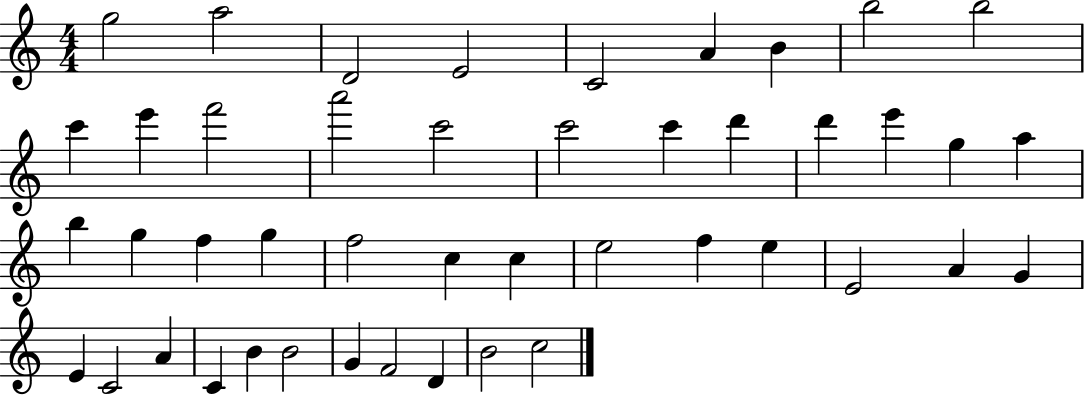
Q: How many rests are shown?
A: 0